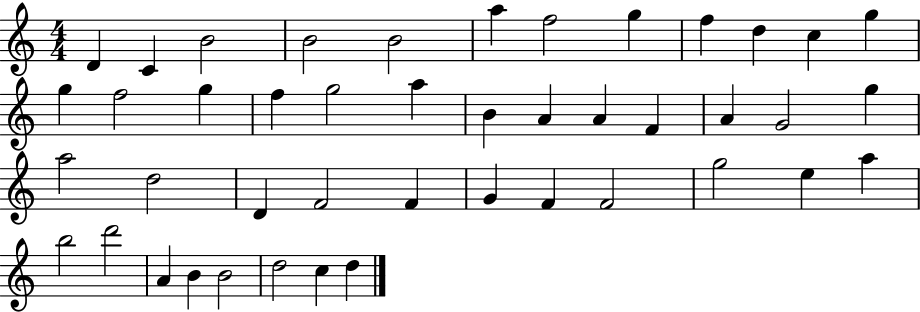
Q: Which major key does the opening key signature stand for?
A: C major